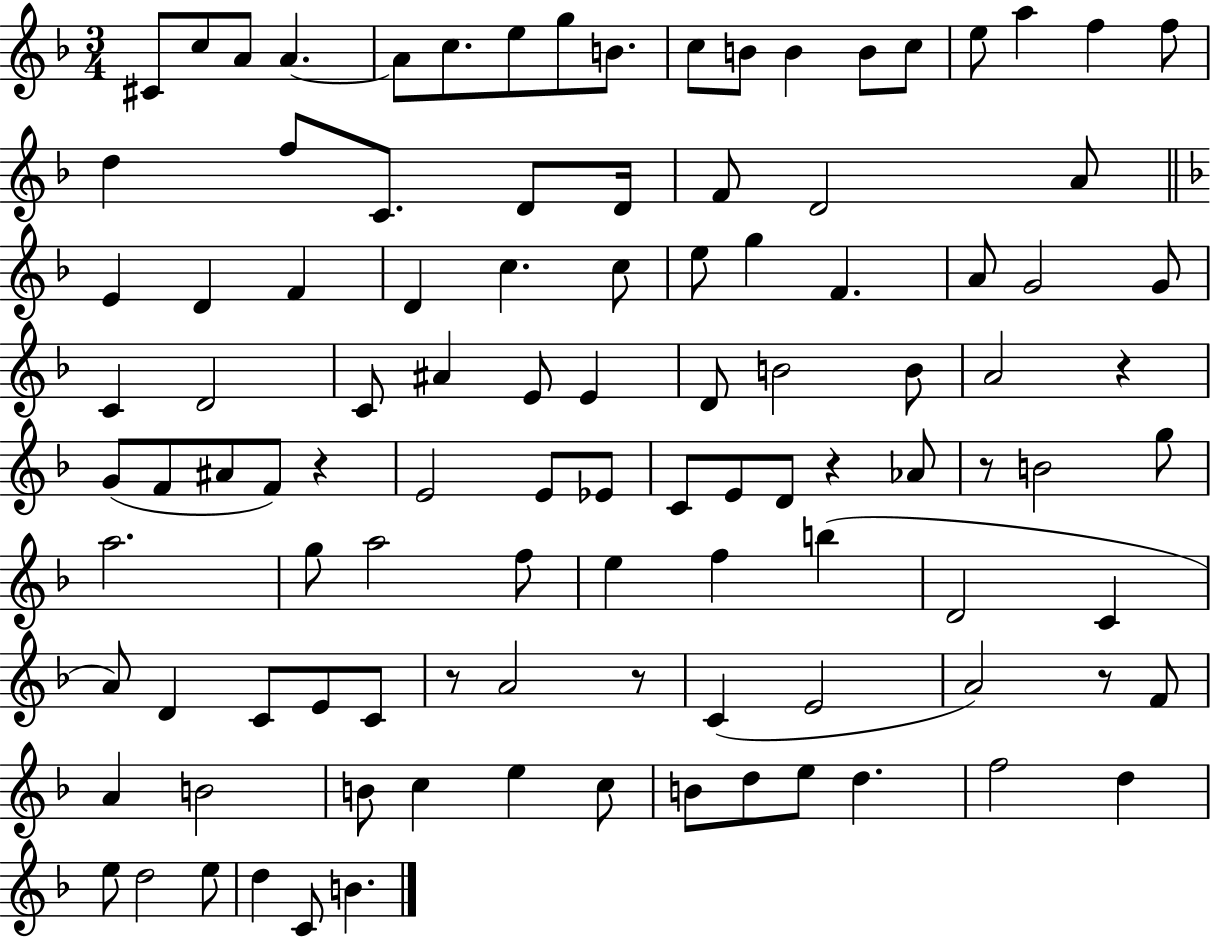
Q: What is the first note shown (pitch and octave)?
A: C#4